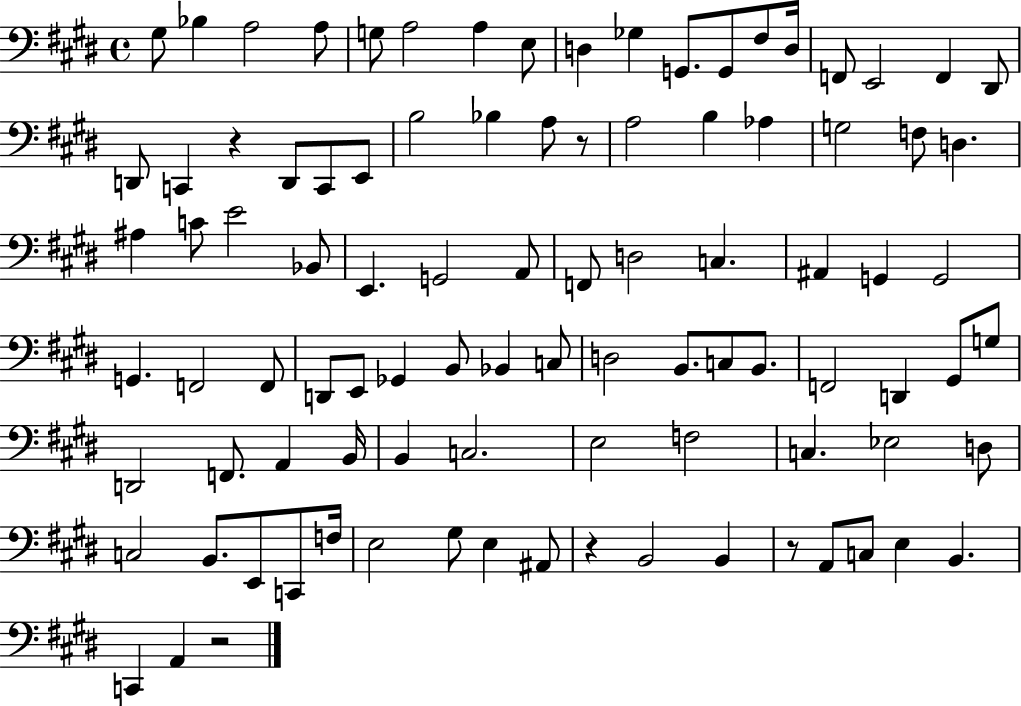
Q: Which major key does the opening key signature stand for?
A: E major